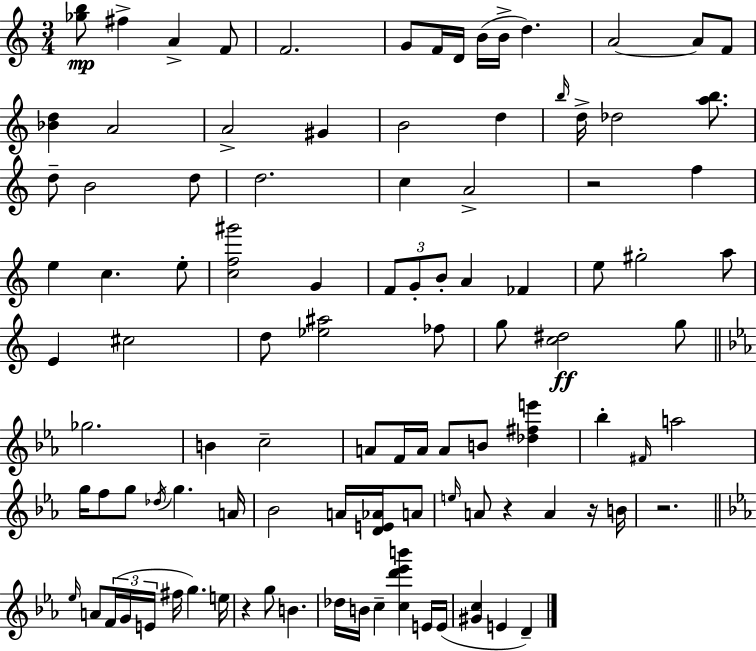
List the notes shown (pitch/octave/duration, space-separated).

[Gb5,B5]/e F#5/q A4/q F4/e F4/h. G4/e F4/s D4/s B4/s B4/s D5/q. A4/h A4/e F4/e [Bb4,D5]/q A4/h A4/h G#4/q B4/h D5/q {B5/s} D5/s Db5/h [A5,B5]/e. D5/e B4/h D5/e D5/h. C5/q A4/h R/h F5/q E5/q C5/q. E5/e [C5,F5,G#6]/h G4/q 3(F4/e G4/e B4/e) A4/q Fb4/q E5/e G#5/h A5/e E4/q C#5/h D5/e [Eb5,A#5]/h Fb5/e G5/e [C5,D#5]/h G5/e Gb5/h. B4/q C5/h A4/e F4/s A4/s A4/e B4/e [Db5,F#5,E6]/q Bb5/q {F#4/s} A5/h G5/s F5/e G5/e {Db5/s} G5/q. A4/s Bb4/h A4/s [D4,E4,Ab4]/s A4/e {E5/s} A4/e R/q A4/q R/s B4/s R/h. {Eb5/s} A4/e 3(F4/s G4/s E4/s) F#5/s G5/q. E5/s R/q G5/e B4/q. Db5/s B4/s C5/q [C5,D6,Eb6,B6]/q E4/s E4/s [G#4,C5]/q E4/q D4/q